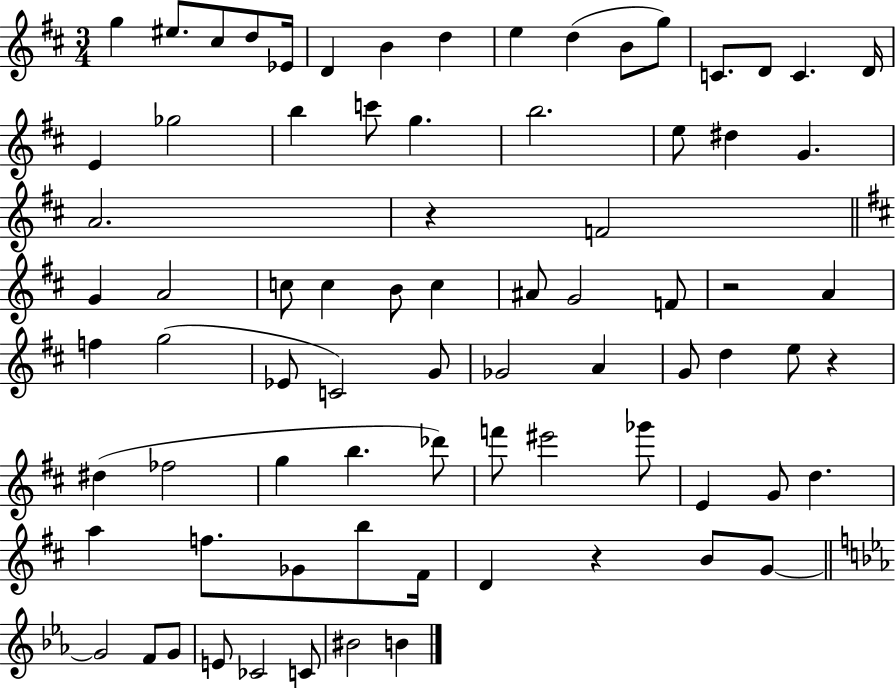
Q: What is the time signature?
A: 3/4